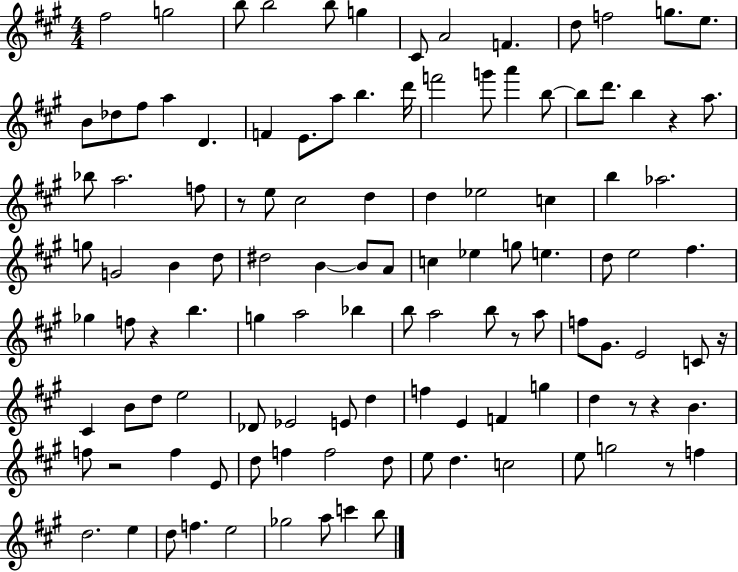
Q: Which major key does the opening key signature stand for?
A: A major